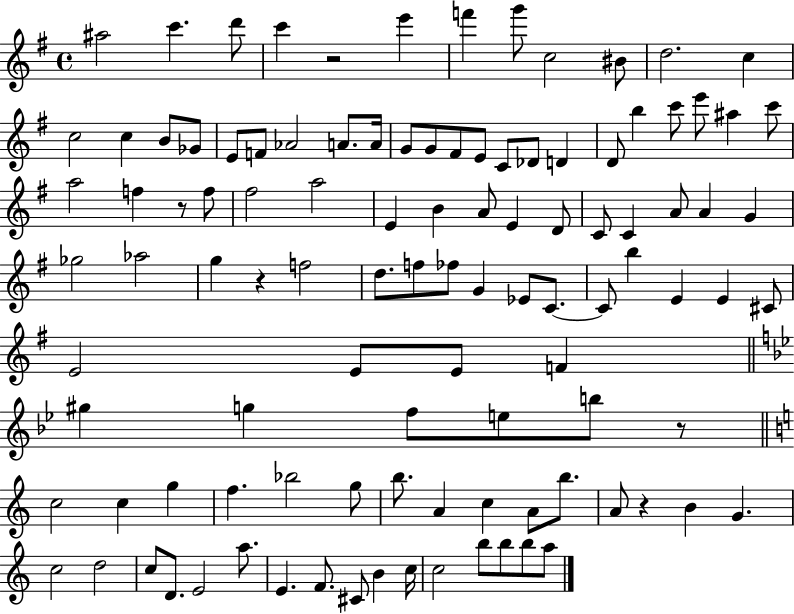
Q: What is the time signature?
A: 4/4